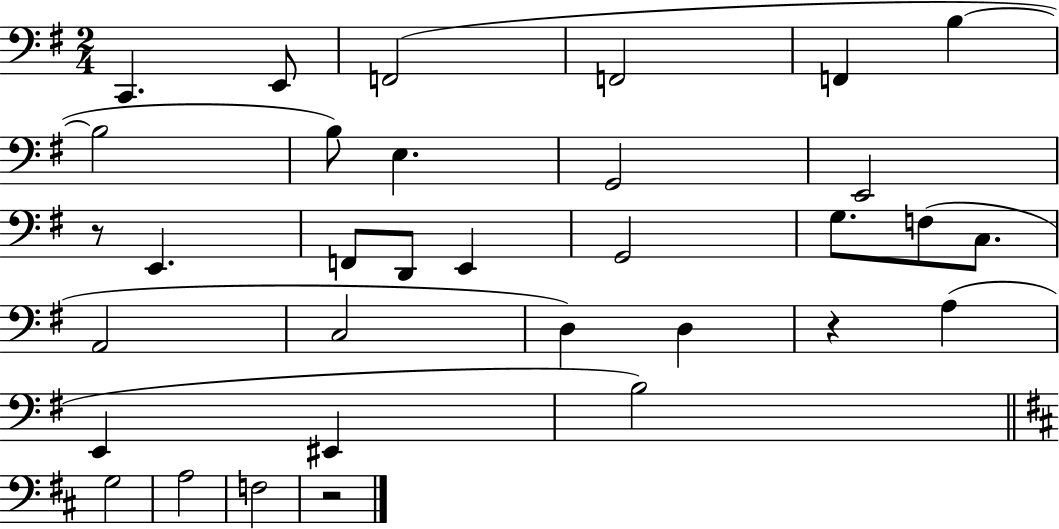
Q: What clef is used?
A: bass